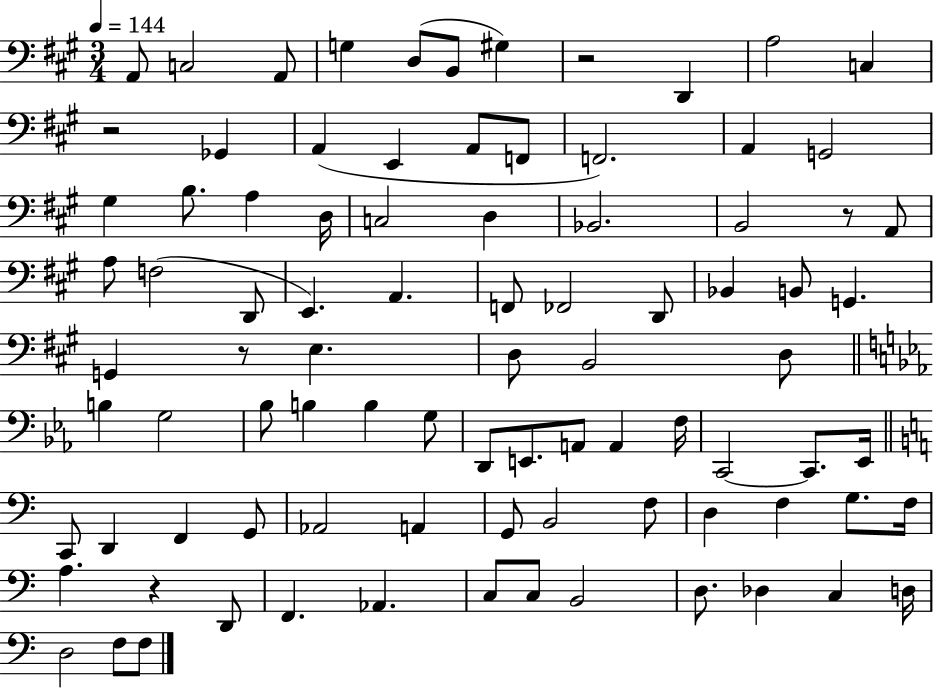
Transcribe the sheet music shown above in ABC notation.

X:1
T:
M:3/4
L:1/8
Q:1/4=144
K:A clef=bass
A,, =C,4 A,, | =G,2 (D, B,, ^G,2) | z4 D,,2 | A,4 =C,2 |
z4 _G,,2 | (A,,2 E,,2 A,, =F,, | =F,,6) | A,,2 =G,,4 |
G,2 B,3/2 A,2 D,/2 | =C,4 D,2 | _B,,6 | B,,4 z A,, |
A, (=F,4 D,, | E,,3) A,,3 | =F,, _F,,4 D,, | _B,,2 =B,, =G,,3 |
=G,,2 z E,3 | D, B,,4 D, ||
K:Cm clef=bass
=B,2 G,4 | B, =B,2 =B,2 G, | D,, =E,,3/2 =A,, =A,,2 F,/2 | C,,4- C,,3/2 E,,/2 ||
K:C clef=bass
C,, D,,2 F,,2 G,, | _A,,4 =A,,2 | G,, B,,4 F, | D,2 F,2 G,3/2 F,/2 |
A,3 z2 D,, | F,,3 _A,,3 | C, C, B,,4 | D,3/2 _D,2 C,2 =D,/2 |
D,4 F, F, |]